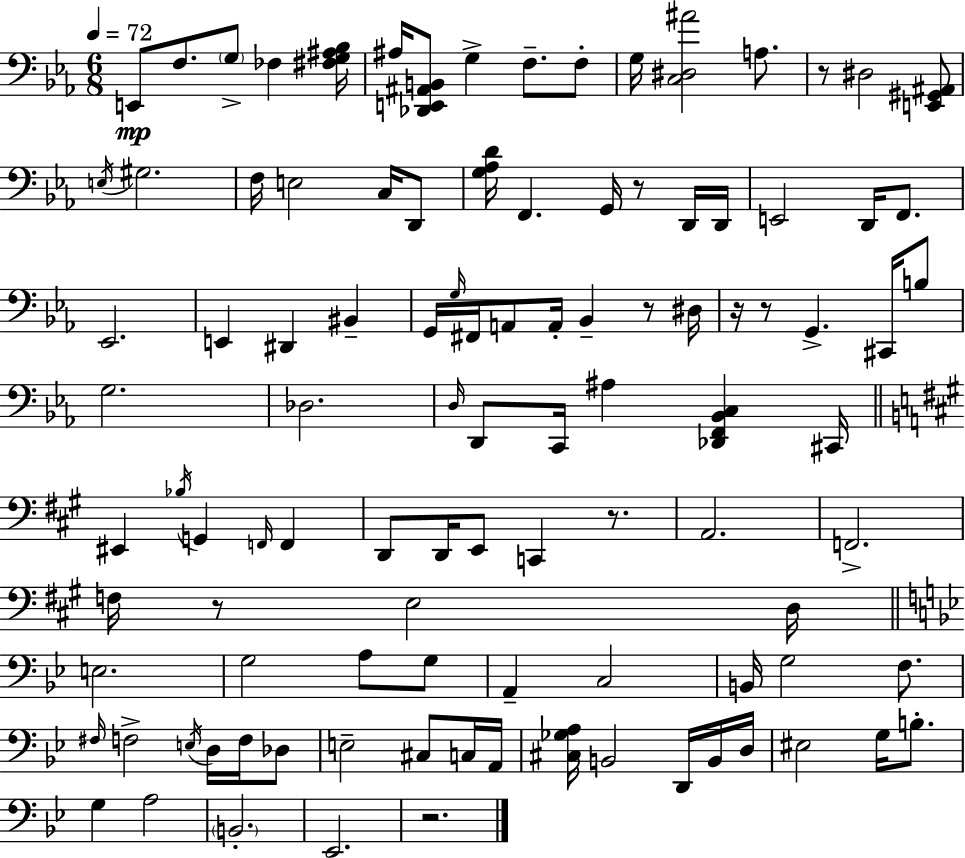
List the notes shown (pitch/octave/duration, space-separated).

E2/e F3/e. G3/e Fb3/q [F#3,G3,A#3,Bb3]/s A#3/s [Db2,E2,A#2,B2]/e G3/q F3/e. F3/e G3/s [C3,D#3,A#4]/h A3/e. R/e D#3/h [E2,G#2,A#2]/e {E3/s} G#3/h. F3/s E3/h C3/s D2/e [G3,Ab3,D4]/s F2/q. G2/s R/e D2/s D2/s E2/h D2/s F2/e. Eb2/h. E2/q D#2/q B#2/q G2/s {G3/s} F#2/s A2/e A2/s Bb2/q R/e D#3/s R/s R/e G2/q. C#2/s B3/e G3/h. Db3/h. {D3/s} D2/e C2/s A#3/q [Db2,F2,Bb2,C3]/q C#2/s E#2/q {Bb3/s} G2/q {F2/s} F2/q D2/e D2/s E2/e C2/q R/e. A2/h. F2/h. F3/s R/e E3/h D3/s E3/h. G3/h A3/e G3/e A2/q C3/h B2/s G3/h F3/e. {F#3/s} F3/h {E3/s} D3/s F3/s Db3/e E3/h C#3/e C3/s A2/s [C#3,Gb3,A3]/s B2/h D2/s B2/s D3/s E#3/h G3/s B3/e. G3/q A3/h B2/h. Eb2/h. R/h.